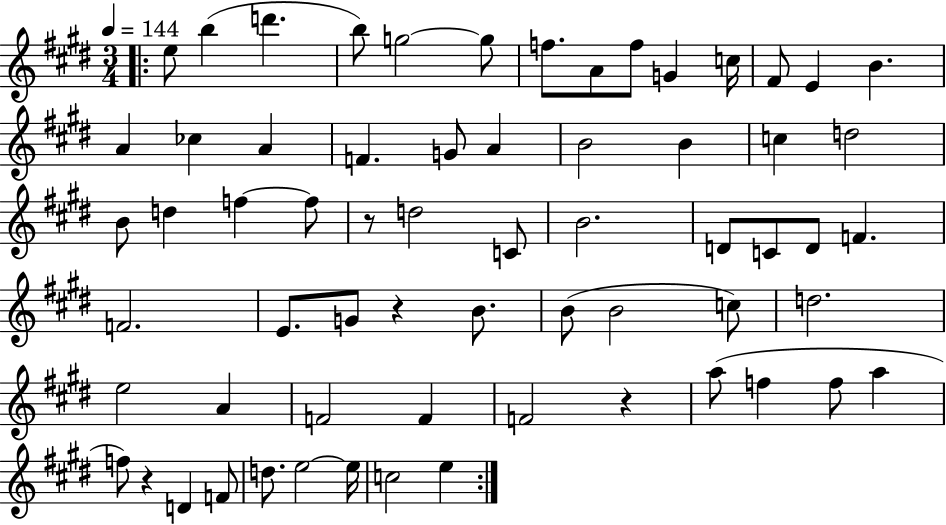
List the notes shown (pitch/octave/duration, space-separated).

E5/e B5/q D6/q. B5/e G5/h G5/e F5/e. A4/e F5/e G4/q C5/s F#4/e E4/q B4/q. A4/q Cb5/q A4/q F4/q. G4/e A4/q B4/h B4/q C5/q D5/h B4/e D5/q F5/q F5/e R/e D5/h C4/e B4/h. D4/e C4/e D4/e F4/q. F4/h. E4/e. G4/e R/q B4/e. B4/e B4/h C5/e D5/h. E5/h A4/q F4/h F4/q F4/h R/q A5/e F5/q F5/e A5/q F5/e R/q D4/q F4/e D5/e. E5/h E5/s C5/h E5/q